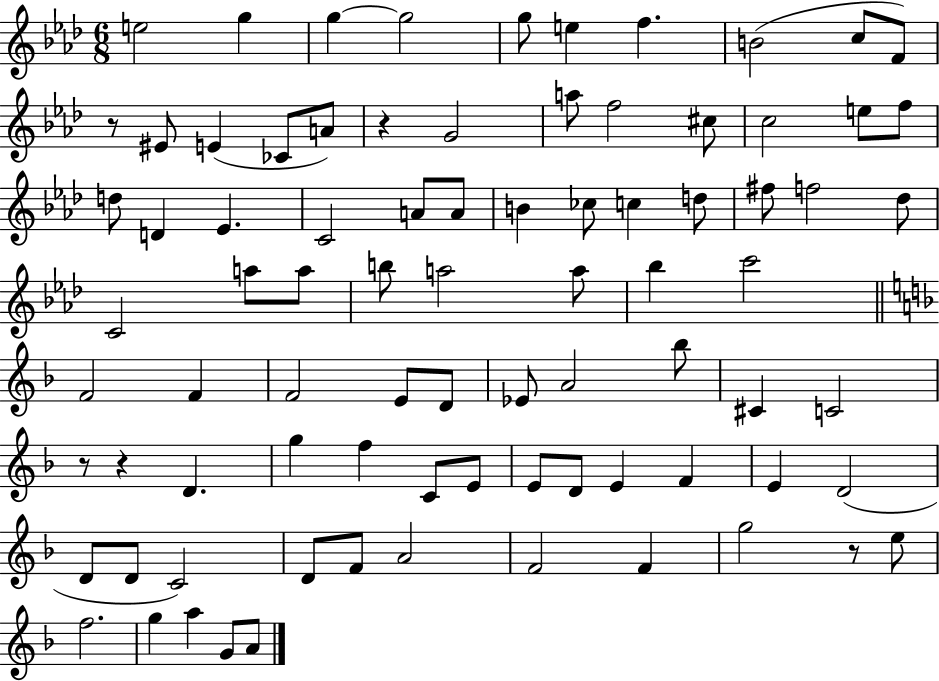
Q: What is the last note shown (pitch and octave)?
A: A4